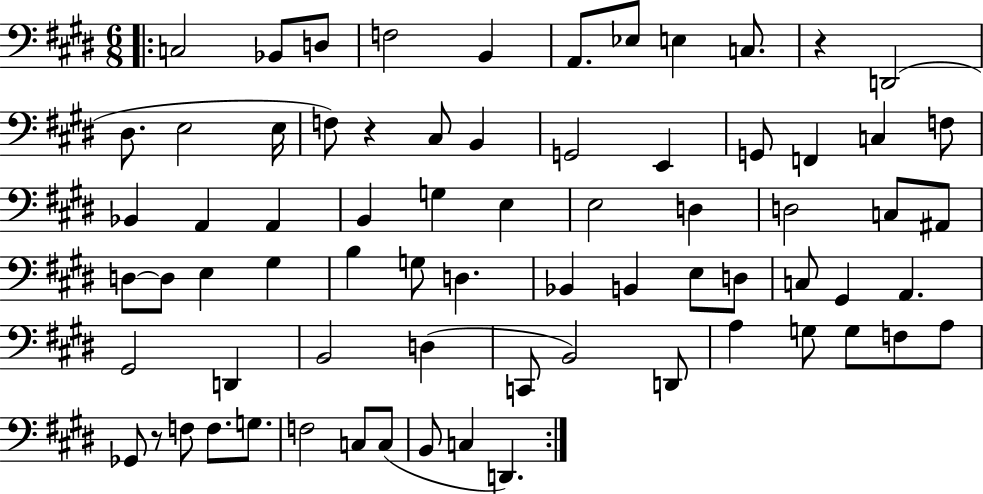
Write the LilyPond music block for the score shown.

{
  \clef bass
  \numericTimeSignature
  \time 6/8
  \key e \major
  \repeat volta 2 { \bar ".|:" c2 bes,8 d8 | f2 b,4 | a,8. ees8 e4 c8. | r4 d,2( | \break dis8. e2 e16 | f8) r4 cis8 b,4 | g,2 e,4 | g,8 f,4 c4 f8 | \break bes,4 a,4 a,4 | b,4 g4 e4 | e2 d4 | d2 c8 ais,8 | \break d8~ d8 e4 gis4 | b4 g8 d4. | bes,4 b,4 e8 d8 | c8 gis,4 a,4. | \break gis,2 d,4 | b,2 d4( | c,8 b,2) d,8 | a4 g8 g8 f8 a8 | \break ges,8 r8 f8 f8. g8. | f2 c8 c8( | b,8 c4 d,4.) | }
}